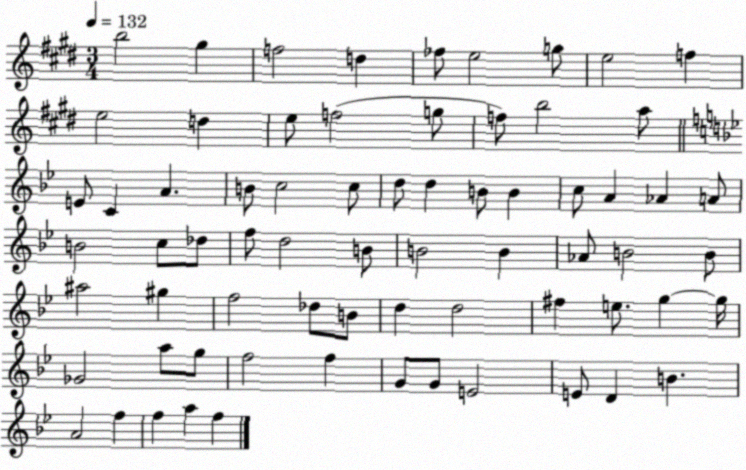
X:1
T:
M:3/4
L:1/8
Q:1/4=132
K:E
b4 g2 | =f4 =d2 | _f e4 =g | e4 =f2 |
e4 =d2 | e (=f4 =g | =f) b4 a ||
K:Bb
=E C2 A3 | =B c4 c | d d2 =B =B2 | c A2 _A2 =A |
=B4 c _d | f d4 =B | =B4 =B2 | _A =B4 =B |
^a4 ^g2 | f4 _d =B | d2 d4 | ^f2 =e3/2 g2- g/2 |
_G4 a =g | f4 f2 | G G =E4 | =E D2 =B3 |
A4 f2 | f2 a2 f2 |]